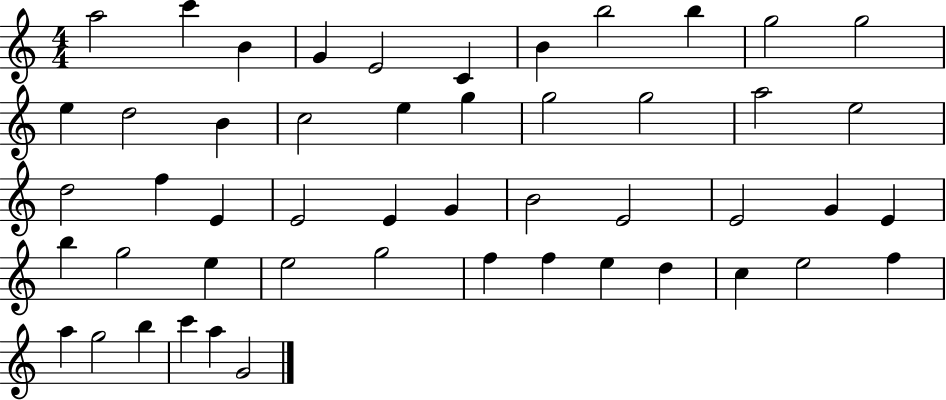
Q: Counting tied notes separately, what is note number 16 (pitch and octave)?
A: E5